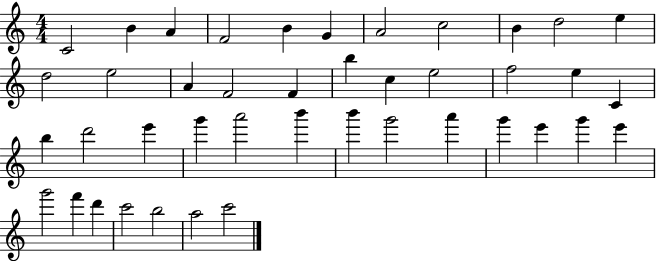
C4/h B4/q A4/q F4/h B4/q G4/q A4/h C5/h B4/q D5/h E5/q D5/h E5/h A4/q F4/h F4/q B5/q C5/q E5/h F5/h E5/q C4/q B5/q D6/h E6/q G6/q A6/h B6/q B6/q G6/h A6/q G6/q E6/q G6/q E6/q G6/h F6/q D6/q C6/h B5/h A5/h C6/h